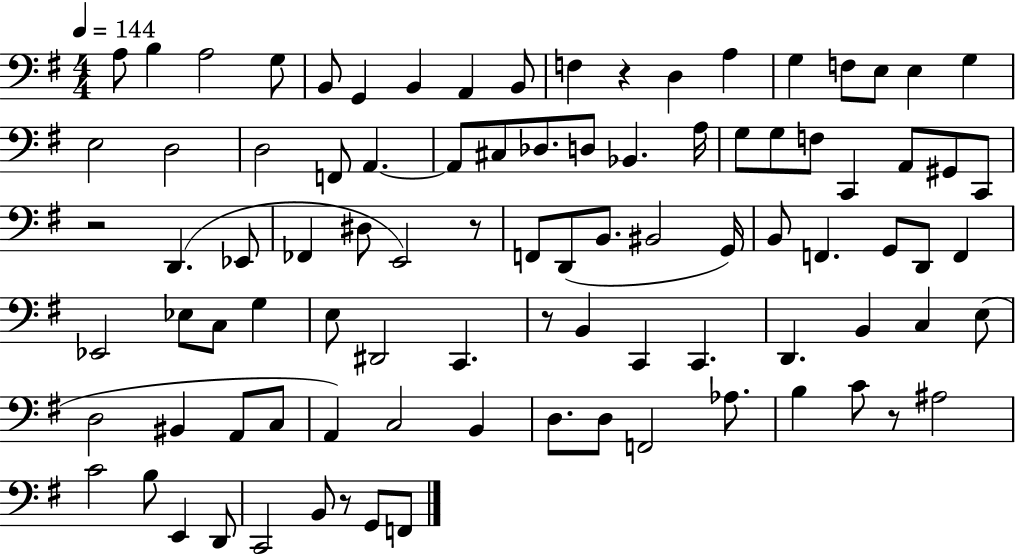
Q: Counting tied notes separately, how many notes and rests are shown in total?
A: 92